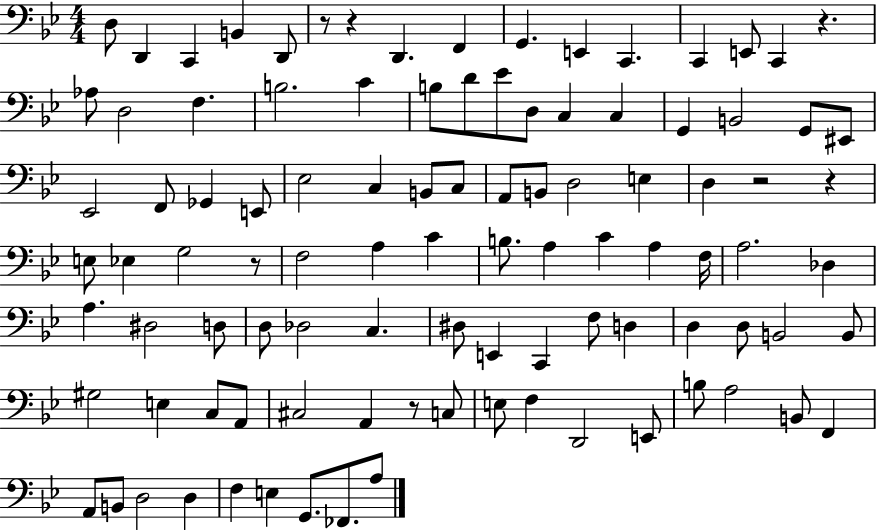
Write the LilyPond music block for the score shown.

{
  \clef bass
  \numericTimeSignature
  \time 4/4
  \key bes \major
  d8 d,4 c,4 b,4 d,8 | r8 r4 d,4. f,4 | g,4. e,4 c,4. | c,4 e,8 c,4 r4. | \break aes8 d2 f4. | b2. c'4 | b8 d'8 ees'8 d8 c4 c4 | g,4 b,2 g,8 eis,8 | \break ees,2 f,8 ges,4 e,8 | ees2 c4 b,8 c8 | a,8 b,8 d2 e4 | d4 r2 r4 | \break e8 ees4 g2 r8 | f2 a4 c'4 | b8. a4 c'4 a4 f16 | a2. des4 | \break a4. dis2 d8 | d8 des2 c4. | dis8 e,4 c,4 f8 d4 | d4 d8 b,2 b,8 | \break gis2 e4 c8 a,8 | cis2 a,4 r8 c8 | e8 f4 d,2 e,8 | b8 a2 b,8 f,4 | \break a,8 b,8 d2 d4 | f4 e4 g,8. fes,8. a8 | \bar "|."
}